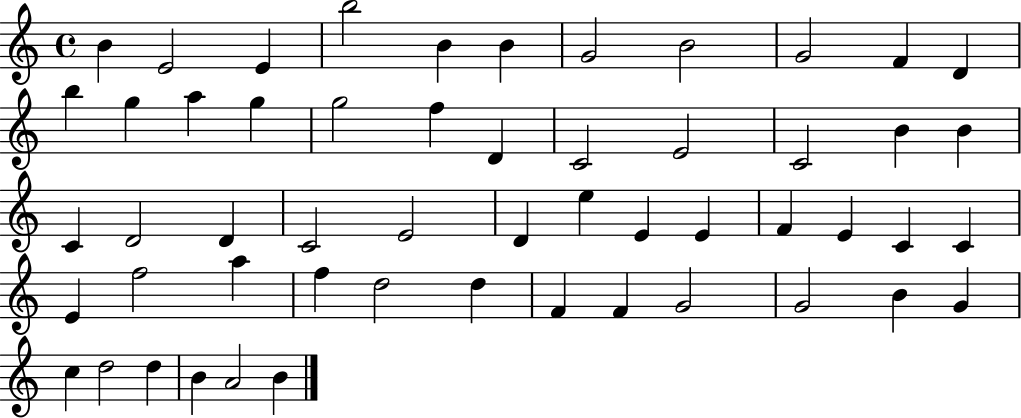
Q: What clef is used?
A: treble